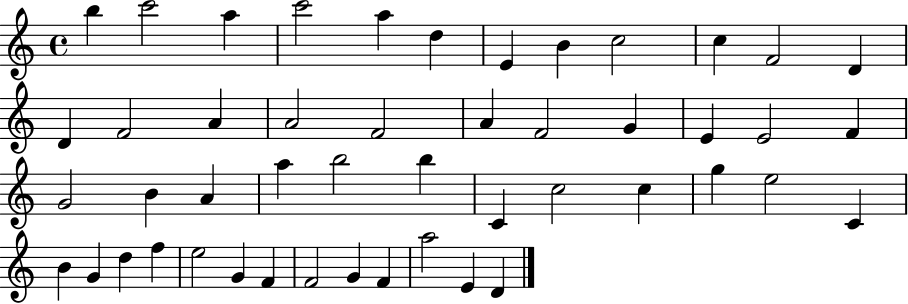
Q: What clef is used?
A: treble